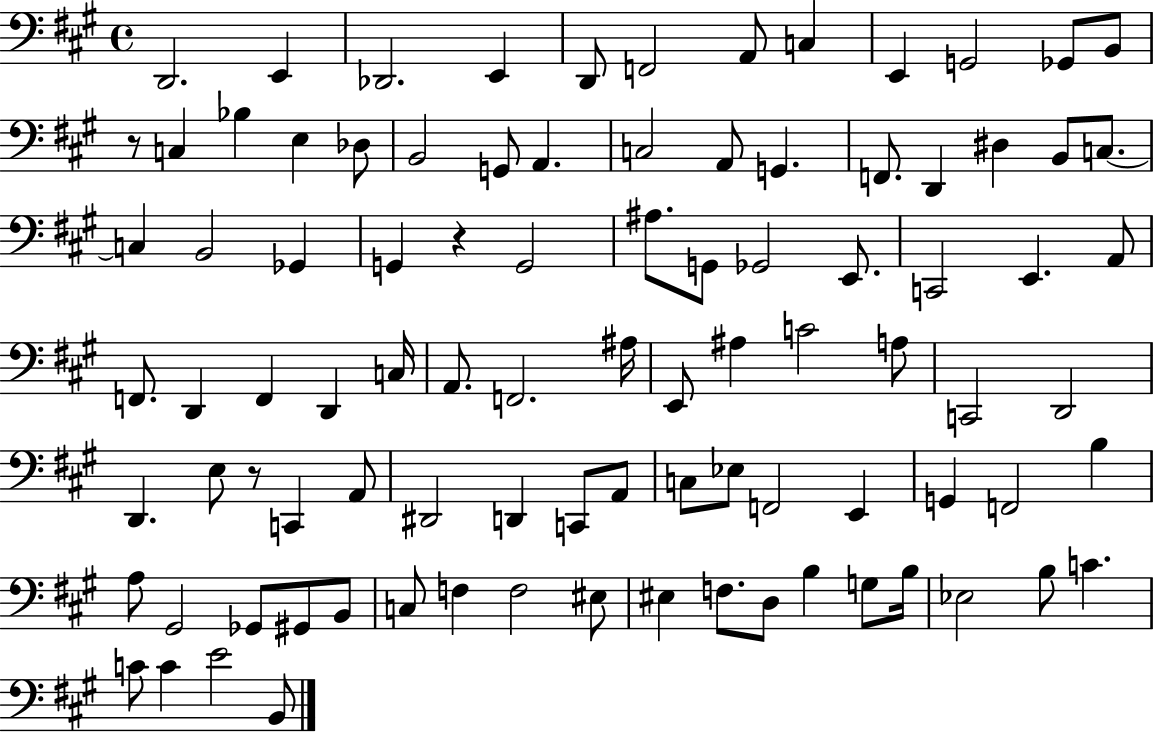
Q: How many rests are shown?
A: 3